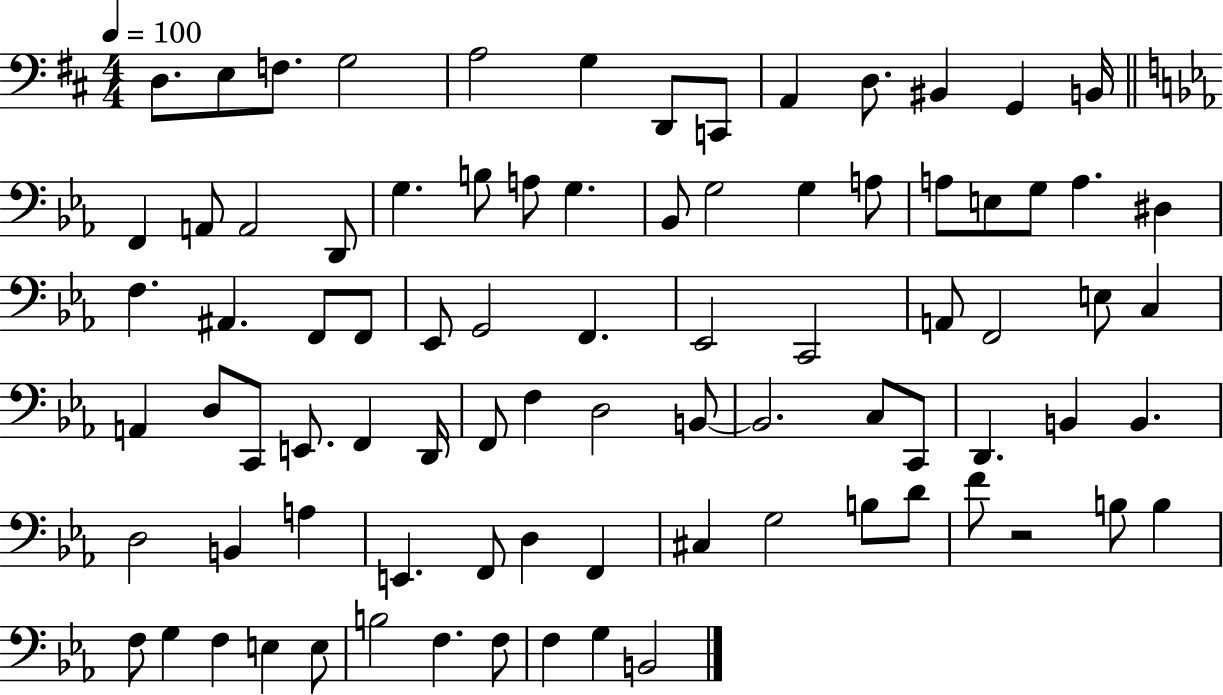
{
  \clef bass
  \numericTimeSignature
  \time 4/4
  \key d \major
  \tempo 4 = 100
  d8. e8 f8. g2 | a2 g4 d,8 c,8 | a,4 d8. bis,4 g,4 b,16 | \bar "||" \break \key ees \major f,4 a,8 a,2 d,8 | g4. b8 a8 g4. | bes,8 g2 g4 a8 | a8 e8 g8 a4. dis4 | \break f4. ais,4. f,8 f,8 | ees,8 g,2 f,4. | ees,2 c,2 | a,8 f,2 e8 c4 | \break a,4 d8 c,8 e,8. f,4 d,16 | f,8 f4 d2 b,8~ | b,2. c8 c,8 | d,4. b,4 b,4. | \break d2 b,4 a4 | e,4. f,8 d4 f,4 | cis4 g2 b8 d'8 | f'8 r2 b8 b4 | \break f8 g4 f4 e4 e8 | b2 f4. f8 | f4 g4 b,2 | \bar "|."
}